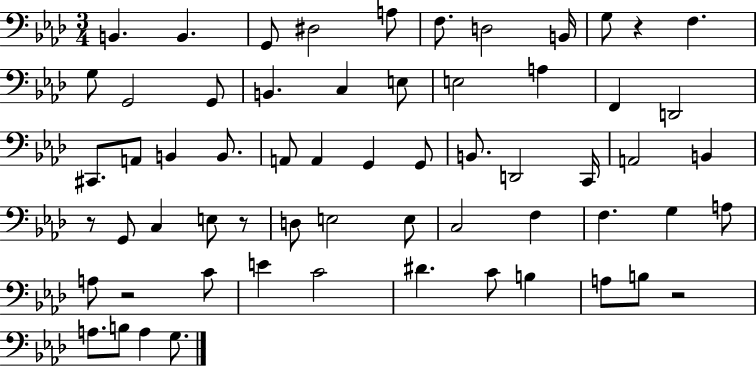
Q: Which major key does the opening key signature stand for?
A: Ab major